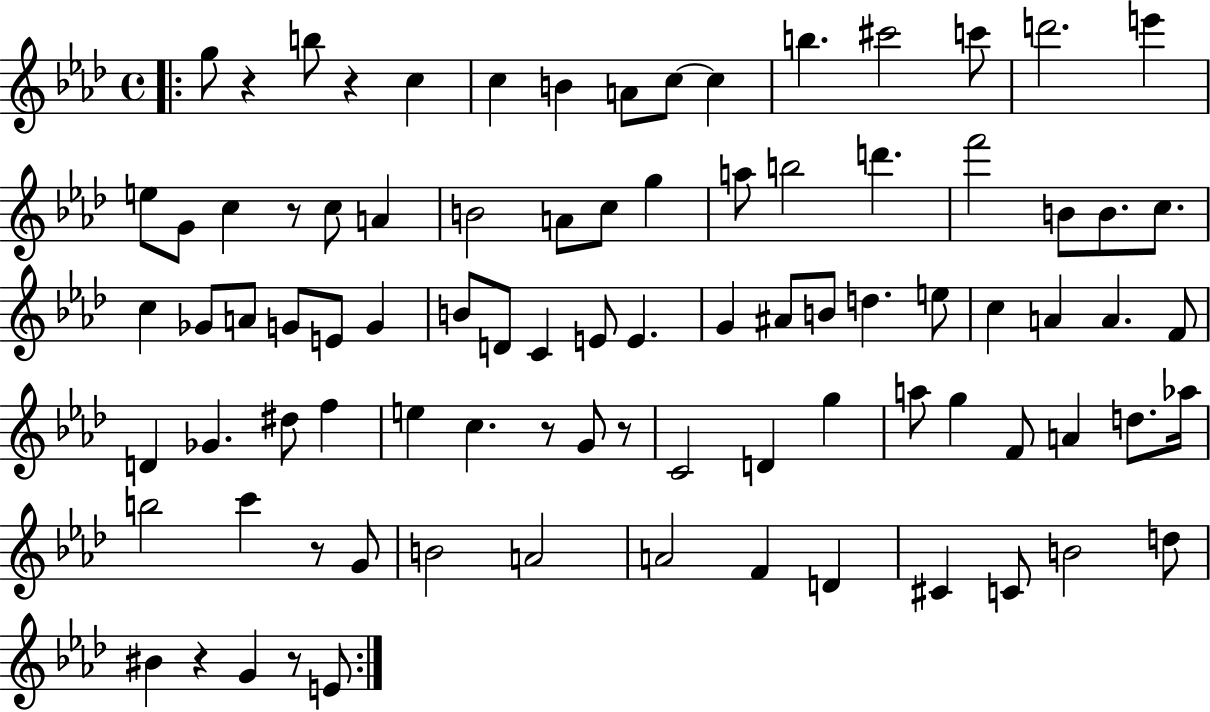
{
  \clef treble
  \time 4/4
  \defaultTimeSignature
  \key aes \major
  \repeat volta 2 { \bar ".|:" g''8 r4 b''8 r4 c''4 | c''4 b'4 a'8 c''8~ c''4 | b''4. cis'''2 c'''8 | d'''2. e'''4 | \break e''8 g'8 c''4 r8 c''8 a'4 | b'2 a'8 c''8 g''4 | a''8 b''2 d'''4. | f'''2 b'8 b'8. c''8. | \break c''4 ges'8 a'8 g'8 e'8 g'4 | b'8 d'8 c'4 e'8 e'4. | g'4 ais'8 b'8 d''4. e''8 | c''4 a'4 a'4. f'8 | \break d'4 ges'4. dis''8 f''4 | e''4 c''4. r8 g'8 r8 | c'2 d'4 g''4 | a''8 g''4 f'8 a'4 d''8. aes''16 | \break b''2 c'''4 r8 g'8 | b'2 a'2 | a'2 f'4 d'4 | cis'4 c'8 b'2 d''8 | \break bis'4 r4 g'4 r8 e'8 | }
}